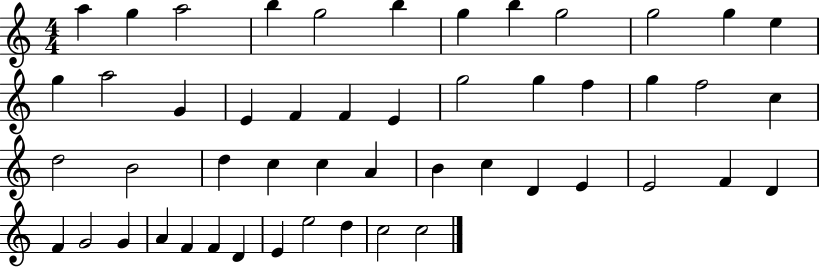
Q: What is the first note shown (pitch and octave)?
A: A5